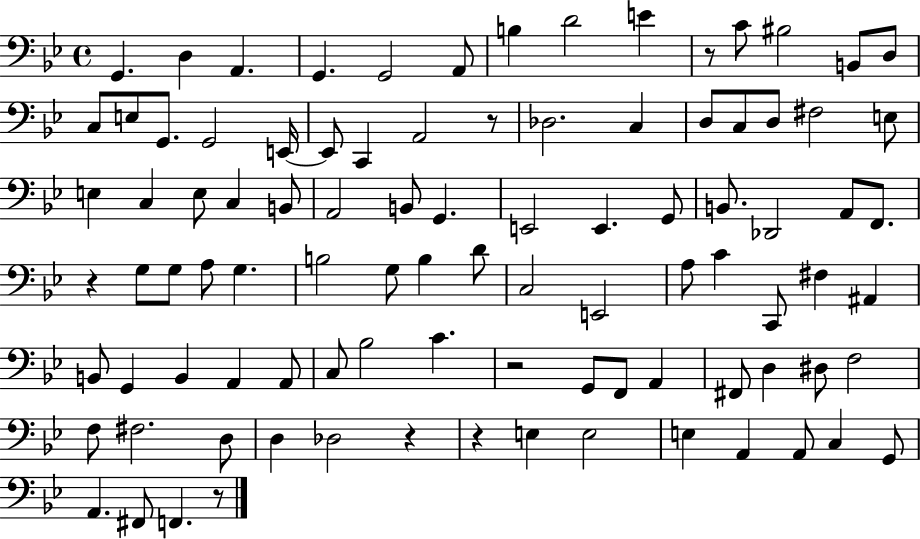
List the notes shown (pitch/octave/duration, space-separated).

G2/q. D3/q A2/q. G2/q. G2/h A2/e B3/q D4/h E4/q R/e C4/e B#3/h B2/e D3/e C3/e E3/e G2/e. G2/h E2/s E2/e C2/q A2/h R/e Db3/h. C3/q D3/e C3/e D3/e F#3/h E3/e E3/q C3/q E3/e C3/q B2/e A2/h B2/e G2/q. E2/h E2/q. G2/e B2/e. Db2/h A2/e F2/e. R/q G3/e G3/e A3/e G3/q. B3/h G3/e B3/q D4/e C3/h E2/h A3/e C4/q C2/e F#3/q A#2/q B2/e G2/q B2/q A2/q A2/e C3/e Bb3/h C4/q. R/h G2/e F2/e A2/q F#2/e D3/q D#3/e F3/h F3/e F#3/h. D3/e D3/q Db3/h R/q R/q E3/q E3/h E3/q A2/q A2/e C3/q G2/e A2/q. F#2/e F2/q. R/e